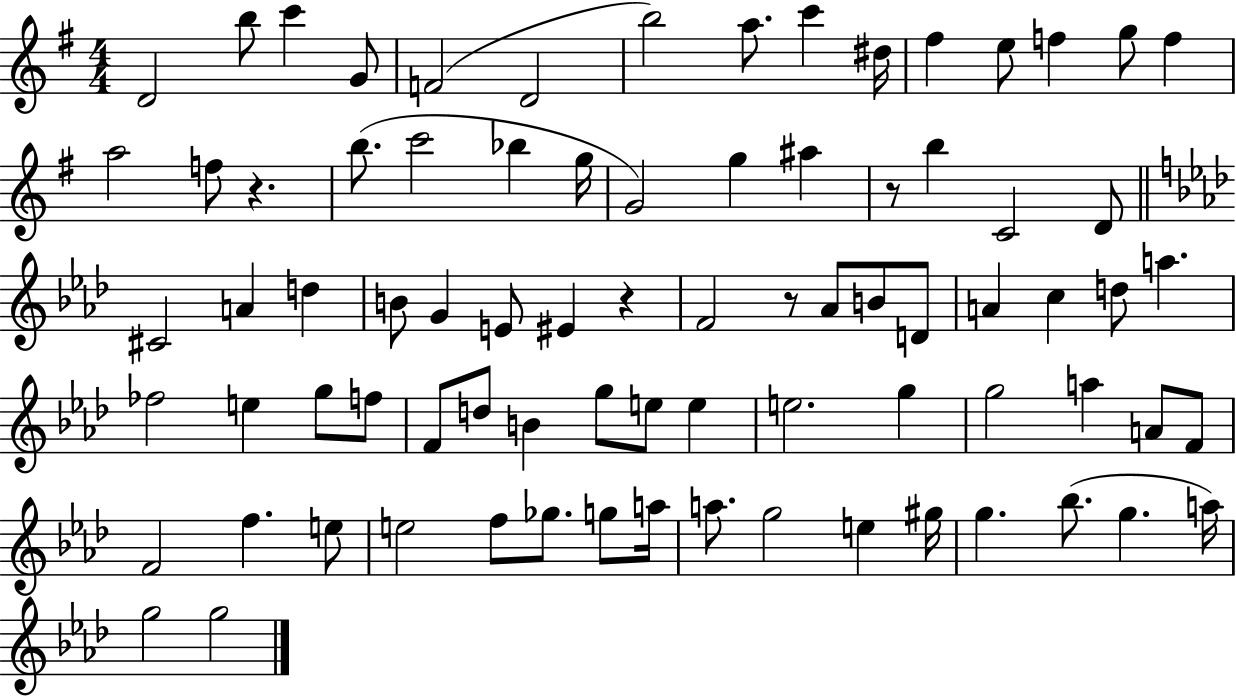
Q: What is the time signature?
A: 4/4